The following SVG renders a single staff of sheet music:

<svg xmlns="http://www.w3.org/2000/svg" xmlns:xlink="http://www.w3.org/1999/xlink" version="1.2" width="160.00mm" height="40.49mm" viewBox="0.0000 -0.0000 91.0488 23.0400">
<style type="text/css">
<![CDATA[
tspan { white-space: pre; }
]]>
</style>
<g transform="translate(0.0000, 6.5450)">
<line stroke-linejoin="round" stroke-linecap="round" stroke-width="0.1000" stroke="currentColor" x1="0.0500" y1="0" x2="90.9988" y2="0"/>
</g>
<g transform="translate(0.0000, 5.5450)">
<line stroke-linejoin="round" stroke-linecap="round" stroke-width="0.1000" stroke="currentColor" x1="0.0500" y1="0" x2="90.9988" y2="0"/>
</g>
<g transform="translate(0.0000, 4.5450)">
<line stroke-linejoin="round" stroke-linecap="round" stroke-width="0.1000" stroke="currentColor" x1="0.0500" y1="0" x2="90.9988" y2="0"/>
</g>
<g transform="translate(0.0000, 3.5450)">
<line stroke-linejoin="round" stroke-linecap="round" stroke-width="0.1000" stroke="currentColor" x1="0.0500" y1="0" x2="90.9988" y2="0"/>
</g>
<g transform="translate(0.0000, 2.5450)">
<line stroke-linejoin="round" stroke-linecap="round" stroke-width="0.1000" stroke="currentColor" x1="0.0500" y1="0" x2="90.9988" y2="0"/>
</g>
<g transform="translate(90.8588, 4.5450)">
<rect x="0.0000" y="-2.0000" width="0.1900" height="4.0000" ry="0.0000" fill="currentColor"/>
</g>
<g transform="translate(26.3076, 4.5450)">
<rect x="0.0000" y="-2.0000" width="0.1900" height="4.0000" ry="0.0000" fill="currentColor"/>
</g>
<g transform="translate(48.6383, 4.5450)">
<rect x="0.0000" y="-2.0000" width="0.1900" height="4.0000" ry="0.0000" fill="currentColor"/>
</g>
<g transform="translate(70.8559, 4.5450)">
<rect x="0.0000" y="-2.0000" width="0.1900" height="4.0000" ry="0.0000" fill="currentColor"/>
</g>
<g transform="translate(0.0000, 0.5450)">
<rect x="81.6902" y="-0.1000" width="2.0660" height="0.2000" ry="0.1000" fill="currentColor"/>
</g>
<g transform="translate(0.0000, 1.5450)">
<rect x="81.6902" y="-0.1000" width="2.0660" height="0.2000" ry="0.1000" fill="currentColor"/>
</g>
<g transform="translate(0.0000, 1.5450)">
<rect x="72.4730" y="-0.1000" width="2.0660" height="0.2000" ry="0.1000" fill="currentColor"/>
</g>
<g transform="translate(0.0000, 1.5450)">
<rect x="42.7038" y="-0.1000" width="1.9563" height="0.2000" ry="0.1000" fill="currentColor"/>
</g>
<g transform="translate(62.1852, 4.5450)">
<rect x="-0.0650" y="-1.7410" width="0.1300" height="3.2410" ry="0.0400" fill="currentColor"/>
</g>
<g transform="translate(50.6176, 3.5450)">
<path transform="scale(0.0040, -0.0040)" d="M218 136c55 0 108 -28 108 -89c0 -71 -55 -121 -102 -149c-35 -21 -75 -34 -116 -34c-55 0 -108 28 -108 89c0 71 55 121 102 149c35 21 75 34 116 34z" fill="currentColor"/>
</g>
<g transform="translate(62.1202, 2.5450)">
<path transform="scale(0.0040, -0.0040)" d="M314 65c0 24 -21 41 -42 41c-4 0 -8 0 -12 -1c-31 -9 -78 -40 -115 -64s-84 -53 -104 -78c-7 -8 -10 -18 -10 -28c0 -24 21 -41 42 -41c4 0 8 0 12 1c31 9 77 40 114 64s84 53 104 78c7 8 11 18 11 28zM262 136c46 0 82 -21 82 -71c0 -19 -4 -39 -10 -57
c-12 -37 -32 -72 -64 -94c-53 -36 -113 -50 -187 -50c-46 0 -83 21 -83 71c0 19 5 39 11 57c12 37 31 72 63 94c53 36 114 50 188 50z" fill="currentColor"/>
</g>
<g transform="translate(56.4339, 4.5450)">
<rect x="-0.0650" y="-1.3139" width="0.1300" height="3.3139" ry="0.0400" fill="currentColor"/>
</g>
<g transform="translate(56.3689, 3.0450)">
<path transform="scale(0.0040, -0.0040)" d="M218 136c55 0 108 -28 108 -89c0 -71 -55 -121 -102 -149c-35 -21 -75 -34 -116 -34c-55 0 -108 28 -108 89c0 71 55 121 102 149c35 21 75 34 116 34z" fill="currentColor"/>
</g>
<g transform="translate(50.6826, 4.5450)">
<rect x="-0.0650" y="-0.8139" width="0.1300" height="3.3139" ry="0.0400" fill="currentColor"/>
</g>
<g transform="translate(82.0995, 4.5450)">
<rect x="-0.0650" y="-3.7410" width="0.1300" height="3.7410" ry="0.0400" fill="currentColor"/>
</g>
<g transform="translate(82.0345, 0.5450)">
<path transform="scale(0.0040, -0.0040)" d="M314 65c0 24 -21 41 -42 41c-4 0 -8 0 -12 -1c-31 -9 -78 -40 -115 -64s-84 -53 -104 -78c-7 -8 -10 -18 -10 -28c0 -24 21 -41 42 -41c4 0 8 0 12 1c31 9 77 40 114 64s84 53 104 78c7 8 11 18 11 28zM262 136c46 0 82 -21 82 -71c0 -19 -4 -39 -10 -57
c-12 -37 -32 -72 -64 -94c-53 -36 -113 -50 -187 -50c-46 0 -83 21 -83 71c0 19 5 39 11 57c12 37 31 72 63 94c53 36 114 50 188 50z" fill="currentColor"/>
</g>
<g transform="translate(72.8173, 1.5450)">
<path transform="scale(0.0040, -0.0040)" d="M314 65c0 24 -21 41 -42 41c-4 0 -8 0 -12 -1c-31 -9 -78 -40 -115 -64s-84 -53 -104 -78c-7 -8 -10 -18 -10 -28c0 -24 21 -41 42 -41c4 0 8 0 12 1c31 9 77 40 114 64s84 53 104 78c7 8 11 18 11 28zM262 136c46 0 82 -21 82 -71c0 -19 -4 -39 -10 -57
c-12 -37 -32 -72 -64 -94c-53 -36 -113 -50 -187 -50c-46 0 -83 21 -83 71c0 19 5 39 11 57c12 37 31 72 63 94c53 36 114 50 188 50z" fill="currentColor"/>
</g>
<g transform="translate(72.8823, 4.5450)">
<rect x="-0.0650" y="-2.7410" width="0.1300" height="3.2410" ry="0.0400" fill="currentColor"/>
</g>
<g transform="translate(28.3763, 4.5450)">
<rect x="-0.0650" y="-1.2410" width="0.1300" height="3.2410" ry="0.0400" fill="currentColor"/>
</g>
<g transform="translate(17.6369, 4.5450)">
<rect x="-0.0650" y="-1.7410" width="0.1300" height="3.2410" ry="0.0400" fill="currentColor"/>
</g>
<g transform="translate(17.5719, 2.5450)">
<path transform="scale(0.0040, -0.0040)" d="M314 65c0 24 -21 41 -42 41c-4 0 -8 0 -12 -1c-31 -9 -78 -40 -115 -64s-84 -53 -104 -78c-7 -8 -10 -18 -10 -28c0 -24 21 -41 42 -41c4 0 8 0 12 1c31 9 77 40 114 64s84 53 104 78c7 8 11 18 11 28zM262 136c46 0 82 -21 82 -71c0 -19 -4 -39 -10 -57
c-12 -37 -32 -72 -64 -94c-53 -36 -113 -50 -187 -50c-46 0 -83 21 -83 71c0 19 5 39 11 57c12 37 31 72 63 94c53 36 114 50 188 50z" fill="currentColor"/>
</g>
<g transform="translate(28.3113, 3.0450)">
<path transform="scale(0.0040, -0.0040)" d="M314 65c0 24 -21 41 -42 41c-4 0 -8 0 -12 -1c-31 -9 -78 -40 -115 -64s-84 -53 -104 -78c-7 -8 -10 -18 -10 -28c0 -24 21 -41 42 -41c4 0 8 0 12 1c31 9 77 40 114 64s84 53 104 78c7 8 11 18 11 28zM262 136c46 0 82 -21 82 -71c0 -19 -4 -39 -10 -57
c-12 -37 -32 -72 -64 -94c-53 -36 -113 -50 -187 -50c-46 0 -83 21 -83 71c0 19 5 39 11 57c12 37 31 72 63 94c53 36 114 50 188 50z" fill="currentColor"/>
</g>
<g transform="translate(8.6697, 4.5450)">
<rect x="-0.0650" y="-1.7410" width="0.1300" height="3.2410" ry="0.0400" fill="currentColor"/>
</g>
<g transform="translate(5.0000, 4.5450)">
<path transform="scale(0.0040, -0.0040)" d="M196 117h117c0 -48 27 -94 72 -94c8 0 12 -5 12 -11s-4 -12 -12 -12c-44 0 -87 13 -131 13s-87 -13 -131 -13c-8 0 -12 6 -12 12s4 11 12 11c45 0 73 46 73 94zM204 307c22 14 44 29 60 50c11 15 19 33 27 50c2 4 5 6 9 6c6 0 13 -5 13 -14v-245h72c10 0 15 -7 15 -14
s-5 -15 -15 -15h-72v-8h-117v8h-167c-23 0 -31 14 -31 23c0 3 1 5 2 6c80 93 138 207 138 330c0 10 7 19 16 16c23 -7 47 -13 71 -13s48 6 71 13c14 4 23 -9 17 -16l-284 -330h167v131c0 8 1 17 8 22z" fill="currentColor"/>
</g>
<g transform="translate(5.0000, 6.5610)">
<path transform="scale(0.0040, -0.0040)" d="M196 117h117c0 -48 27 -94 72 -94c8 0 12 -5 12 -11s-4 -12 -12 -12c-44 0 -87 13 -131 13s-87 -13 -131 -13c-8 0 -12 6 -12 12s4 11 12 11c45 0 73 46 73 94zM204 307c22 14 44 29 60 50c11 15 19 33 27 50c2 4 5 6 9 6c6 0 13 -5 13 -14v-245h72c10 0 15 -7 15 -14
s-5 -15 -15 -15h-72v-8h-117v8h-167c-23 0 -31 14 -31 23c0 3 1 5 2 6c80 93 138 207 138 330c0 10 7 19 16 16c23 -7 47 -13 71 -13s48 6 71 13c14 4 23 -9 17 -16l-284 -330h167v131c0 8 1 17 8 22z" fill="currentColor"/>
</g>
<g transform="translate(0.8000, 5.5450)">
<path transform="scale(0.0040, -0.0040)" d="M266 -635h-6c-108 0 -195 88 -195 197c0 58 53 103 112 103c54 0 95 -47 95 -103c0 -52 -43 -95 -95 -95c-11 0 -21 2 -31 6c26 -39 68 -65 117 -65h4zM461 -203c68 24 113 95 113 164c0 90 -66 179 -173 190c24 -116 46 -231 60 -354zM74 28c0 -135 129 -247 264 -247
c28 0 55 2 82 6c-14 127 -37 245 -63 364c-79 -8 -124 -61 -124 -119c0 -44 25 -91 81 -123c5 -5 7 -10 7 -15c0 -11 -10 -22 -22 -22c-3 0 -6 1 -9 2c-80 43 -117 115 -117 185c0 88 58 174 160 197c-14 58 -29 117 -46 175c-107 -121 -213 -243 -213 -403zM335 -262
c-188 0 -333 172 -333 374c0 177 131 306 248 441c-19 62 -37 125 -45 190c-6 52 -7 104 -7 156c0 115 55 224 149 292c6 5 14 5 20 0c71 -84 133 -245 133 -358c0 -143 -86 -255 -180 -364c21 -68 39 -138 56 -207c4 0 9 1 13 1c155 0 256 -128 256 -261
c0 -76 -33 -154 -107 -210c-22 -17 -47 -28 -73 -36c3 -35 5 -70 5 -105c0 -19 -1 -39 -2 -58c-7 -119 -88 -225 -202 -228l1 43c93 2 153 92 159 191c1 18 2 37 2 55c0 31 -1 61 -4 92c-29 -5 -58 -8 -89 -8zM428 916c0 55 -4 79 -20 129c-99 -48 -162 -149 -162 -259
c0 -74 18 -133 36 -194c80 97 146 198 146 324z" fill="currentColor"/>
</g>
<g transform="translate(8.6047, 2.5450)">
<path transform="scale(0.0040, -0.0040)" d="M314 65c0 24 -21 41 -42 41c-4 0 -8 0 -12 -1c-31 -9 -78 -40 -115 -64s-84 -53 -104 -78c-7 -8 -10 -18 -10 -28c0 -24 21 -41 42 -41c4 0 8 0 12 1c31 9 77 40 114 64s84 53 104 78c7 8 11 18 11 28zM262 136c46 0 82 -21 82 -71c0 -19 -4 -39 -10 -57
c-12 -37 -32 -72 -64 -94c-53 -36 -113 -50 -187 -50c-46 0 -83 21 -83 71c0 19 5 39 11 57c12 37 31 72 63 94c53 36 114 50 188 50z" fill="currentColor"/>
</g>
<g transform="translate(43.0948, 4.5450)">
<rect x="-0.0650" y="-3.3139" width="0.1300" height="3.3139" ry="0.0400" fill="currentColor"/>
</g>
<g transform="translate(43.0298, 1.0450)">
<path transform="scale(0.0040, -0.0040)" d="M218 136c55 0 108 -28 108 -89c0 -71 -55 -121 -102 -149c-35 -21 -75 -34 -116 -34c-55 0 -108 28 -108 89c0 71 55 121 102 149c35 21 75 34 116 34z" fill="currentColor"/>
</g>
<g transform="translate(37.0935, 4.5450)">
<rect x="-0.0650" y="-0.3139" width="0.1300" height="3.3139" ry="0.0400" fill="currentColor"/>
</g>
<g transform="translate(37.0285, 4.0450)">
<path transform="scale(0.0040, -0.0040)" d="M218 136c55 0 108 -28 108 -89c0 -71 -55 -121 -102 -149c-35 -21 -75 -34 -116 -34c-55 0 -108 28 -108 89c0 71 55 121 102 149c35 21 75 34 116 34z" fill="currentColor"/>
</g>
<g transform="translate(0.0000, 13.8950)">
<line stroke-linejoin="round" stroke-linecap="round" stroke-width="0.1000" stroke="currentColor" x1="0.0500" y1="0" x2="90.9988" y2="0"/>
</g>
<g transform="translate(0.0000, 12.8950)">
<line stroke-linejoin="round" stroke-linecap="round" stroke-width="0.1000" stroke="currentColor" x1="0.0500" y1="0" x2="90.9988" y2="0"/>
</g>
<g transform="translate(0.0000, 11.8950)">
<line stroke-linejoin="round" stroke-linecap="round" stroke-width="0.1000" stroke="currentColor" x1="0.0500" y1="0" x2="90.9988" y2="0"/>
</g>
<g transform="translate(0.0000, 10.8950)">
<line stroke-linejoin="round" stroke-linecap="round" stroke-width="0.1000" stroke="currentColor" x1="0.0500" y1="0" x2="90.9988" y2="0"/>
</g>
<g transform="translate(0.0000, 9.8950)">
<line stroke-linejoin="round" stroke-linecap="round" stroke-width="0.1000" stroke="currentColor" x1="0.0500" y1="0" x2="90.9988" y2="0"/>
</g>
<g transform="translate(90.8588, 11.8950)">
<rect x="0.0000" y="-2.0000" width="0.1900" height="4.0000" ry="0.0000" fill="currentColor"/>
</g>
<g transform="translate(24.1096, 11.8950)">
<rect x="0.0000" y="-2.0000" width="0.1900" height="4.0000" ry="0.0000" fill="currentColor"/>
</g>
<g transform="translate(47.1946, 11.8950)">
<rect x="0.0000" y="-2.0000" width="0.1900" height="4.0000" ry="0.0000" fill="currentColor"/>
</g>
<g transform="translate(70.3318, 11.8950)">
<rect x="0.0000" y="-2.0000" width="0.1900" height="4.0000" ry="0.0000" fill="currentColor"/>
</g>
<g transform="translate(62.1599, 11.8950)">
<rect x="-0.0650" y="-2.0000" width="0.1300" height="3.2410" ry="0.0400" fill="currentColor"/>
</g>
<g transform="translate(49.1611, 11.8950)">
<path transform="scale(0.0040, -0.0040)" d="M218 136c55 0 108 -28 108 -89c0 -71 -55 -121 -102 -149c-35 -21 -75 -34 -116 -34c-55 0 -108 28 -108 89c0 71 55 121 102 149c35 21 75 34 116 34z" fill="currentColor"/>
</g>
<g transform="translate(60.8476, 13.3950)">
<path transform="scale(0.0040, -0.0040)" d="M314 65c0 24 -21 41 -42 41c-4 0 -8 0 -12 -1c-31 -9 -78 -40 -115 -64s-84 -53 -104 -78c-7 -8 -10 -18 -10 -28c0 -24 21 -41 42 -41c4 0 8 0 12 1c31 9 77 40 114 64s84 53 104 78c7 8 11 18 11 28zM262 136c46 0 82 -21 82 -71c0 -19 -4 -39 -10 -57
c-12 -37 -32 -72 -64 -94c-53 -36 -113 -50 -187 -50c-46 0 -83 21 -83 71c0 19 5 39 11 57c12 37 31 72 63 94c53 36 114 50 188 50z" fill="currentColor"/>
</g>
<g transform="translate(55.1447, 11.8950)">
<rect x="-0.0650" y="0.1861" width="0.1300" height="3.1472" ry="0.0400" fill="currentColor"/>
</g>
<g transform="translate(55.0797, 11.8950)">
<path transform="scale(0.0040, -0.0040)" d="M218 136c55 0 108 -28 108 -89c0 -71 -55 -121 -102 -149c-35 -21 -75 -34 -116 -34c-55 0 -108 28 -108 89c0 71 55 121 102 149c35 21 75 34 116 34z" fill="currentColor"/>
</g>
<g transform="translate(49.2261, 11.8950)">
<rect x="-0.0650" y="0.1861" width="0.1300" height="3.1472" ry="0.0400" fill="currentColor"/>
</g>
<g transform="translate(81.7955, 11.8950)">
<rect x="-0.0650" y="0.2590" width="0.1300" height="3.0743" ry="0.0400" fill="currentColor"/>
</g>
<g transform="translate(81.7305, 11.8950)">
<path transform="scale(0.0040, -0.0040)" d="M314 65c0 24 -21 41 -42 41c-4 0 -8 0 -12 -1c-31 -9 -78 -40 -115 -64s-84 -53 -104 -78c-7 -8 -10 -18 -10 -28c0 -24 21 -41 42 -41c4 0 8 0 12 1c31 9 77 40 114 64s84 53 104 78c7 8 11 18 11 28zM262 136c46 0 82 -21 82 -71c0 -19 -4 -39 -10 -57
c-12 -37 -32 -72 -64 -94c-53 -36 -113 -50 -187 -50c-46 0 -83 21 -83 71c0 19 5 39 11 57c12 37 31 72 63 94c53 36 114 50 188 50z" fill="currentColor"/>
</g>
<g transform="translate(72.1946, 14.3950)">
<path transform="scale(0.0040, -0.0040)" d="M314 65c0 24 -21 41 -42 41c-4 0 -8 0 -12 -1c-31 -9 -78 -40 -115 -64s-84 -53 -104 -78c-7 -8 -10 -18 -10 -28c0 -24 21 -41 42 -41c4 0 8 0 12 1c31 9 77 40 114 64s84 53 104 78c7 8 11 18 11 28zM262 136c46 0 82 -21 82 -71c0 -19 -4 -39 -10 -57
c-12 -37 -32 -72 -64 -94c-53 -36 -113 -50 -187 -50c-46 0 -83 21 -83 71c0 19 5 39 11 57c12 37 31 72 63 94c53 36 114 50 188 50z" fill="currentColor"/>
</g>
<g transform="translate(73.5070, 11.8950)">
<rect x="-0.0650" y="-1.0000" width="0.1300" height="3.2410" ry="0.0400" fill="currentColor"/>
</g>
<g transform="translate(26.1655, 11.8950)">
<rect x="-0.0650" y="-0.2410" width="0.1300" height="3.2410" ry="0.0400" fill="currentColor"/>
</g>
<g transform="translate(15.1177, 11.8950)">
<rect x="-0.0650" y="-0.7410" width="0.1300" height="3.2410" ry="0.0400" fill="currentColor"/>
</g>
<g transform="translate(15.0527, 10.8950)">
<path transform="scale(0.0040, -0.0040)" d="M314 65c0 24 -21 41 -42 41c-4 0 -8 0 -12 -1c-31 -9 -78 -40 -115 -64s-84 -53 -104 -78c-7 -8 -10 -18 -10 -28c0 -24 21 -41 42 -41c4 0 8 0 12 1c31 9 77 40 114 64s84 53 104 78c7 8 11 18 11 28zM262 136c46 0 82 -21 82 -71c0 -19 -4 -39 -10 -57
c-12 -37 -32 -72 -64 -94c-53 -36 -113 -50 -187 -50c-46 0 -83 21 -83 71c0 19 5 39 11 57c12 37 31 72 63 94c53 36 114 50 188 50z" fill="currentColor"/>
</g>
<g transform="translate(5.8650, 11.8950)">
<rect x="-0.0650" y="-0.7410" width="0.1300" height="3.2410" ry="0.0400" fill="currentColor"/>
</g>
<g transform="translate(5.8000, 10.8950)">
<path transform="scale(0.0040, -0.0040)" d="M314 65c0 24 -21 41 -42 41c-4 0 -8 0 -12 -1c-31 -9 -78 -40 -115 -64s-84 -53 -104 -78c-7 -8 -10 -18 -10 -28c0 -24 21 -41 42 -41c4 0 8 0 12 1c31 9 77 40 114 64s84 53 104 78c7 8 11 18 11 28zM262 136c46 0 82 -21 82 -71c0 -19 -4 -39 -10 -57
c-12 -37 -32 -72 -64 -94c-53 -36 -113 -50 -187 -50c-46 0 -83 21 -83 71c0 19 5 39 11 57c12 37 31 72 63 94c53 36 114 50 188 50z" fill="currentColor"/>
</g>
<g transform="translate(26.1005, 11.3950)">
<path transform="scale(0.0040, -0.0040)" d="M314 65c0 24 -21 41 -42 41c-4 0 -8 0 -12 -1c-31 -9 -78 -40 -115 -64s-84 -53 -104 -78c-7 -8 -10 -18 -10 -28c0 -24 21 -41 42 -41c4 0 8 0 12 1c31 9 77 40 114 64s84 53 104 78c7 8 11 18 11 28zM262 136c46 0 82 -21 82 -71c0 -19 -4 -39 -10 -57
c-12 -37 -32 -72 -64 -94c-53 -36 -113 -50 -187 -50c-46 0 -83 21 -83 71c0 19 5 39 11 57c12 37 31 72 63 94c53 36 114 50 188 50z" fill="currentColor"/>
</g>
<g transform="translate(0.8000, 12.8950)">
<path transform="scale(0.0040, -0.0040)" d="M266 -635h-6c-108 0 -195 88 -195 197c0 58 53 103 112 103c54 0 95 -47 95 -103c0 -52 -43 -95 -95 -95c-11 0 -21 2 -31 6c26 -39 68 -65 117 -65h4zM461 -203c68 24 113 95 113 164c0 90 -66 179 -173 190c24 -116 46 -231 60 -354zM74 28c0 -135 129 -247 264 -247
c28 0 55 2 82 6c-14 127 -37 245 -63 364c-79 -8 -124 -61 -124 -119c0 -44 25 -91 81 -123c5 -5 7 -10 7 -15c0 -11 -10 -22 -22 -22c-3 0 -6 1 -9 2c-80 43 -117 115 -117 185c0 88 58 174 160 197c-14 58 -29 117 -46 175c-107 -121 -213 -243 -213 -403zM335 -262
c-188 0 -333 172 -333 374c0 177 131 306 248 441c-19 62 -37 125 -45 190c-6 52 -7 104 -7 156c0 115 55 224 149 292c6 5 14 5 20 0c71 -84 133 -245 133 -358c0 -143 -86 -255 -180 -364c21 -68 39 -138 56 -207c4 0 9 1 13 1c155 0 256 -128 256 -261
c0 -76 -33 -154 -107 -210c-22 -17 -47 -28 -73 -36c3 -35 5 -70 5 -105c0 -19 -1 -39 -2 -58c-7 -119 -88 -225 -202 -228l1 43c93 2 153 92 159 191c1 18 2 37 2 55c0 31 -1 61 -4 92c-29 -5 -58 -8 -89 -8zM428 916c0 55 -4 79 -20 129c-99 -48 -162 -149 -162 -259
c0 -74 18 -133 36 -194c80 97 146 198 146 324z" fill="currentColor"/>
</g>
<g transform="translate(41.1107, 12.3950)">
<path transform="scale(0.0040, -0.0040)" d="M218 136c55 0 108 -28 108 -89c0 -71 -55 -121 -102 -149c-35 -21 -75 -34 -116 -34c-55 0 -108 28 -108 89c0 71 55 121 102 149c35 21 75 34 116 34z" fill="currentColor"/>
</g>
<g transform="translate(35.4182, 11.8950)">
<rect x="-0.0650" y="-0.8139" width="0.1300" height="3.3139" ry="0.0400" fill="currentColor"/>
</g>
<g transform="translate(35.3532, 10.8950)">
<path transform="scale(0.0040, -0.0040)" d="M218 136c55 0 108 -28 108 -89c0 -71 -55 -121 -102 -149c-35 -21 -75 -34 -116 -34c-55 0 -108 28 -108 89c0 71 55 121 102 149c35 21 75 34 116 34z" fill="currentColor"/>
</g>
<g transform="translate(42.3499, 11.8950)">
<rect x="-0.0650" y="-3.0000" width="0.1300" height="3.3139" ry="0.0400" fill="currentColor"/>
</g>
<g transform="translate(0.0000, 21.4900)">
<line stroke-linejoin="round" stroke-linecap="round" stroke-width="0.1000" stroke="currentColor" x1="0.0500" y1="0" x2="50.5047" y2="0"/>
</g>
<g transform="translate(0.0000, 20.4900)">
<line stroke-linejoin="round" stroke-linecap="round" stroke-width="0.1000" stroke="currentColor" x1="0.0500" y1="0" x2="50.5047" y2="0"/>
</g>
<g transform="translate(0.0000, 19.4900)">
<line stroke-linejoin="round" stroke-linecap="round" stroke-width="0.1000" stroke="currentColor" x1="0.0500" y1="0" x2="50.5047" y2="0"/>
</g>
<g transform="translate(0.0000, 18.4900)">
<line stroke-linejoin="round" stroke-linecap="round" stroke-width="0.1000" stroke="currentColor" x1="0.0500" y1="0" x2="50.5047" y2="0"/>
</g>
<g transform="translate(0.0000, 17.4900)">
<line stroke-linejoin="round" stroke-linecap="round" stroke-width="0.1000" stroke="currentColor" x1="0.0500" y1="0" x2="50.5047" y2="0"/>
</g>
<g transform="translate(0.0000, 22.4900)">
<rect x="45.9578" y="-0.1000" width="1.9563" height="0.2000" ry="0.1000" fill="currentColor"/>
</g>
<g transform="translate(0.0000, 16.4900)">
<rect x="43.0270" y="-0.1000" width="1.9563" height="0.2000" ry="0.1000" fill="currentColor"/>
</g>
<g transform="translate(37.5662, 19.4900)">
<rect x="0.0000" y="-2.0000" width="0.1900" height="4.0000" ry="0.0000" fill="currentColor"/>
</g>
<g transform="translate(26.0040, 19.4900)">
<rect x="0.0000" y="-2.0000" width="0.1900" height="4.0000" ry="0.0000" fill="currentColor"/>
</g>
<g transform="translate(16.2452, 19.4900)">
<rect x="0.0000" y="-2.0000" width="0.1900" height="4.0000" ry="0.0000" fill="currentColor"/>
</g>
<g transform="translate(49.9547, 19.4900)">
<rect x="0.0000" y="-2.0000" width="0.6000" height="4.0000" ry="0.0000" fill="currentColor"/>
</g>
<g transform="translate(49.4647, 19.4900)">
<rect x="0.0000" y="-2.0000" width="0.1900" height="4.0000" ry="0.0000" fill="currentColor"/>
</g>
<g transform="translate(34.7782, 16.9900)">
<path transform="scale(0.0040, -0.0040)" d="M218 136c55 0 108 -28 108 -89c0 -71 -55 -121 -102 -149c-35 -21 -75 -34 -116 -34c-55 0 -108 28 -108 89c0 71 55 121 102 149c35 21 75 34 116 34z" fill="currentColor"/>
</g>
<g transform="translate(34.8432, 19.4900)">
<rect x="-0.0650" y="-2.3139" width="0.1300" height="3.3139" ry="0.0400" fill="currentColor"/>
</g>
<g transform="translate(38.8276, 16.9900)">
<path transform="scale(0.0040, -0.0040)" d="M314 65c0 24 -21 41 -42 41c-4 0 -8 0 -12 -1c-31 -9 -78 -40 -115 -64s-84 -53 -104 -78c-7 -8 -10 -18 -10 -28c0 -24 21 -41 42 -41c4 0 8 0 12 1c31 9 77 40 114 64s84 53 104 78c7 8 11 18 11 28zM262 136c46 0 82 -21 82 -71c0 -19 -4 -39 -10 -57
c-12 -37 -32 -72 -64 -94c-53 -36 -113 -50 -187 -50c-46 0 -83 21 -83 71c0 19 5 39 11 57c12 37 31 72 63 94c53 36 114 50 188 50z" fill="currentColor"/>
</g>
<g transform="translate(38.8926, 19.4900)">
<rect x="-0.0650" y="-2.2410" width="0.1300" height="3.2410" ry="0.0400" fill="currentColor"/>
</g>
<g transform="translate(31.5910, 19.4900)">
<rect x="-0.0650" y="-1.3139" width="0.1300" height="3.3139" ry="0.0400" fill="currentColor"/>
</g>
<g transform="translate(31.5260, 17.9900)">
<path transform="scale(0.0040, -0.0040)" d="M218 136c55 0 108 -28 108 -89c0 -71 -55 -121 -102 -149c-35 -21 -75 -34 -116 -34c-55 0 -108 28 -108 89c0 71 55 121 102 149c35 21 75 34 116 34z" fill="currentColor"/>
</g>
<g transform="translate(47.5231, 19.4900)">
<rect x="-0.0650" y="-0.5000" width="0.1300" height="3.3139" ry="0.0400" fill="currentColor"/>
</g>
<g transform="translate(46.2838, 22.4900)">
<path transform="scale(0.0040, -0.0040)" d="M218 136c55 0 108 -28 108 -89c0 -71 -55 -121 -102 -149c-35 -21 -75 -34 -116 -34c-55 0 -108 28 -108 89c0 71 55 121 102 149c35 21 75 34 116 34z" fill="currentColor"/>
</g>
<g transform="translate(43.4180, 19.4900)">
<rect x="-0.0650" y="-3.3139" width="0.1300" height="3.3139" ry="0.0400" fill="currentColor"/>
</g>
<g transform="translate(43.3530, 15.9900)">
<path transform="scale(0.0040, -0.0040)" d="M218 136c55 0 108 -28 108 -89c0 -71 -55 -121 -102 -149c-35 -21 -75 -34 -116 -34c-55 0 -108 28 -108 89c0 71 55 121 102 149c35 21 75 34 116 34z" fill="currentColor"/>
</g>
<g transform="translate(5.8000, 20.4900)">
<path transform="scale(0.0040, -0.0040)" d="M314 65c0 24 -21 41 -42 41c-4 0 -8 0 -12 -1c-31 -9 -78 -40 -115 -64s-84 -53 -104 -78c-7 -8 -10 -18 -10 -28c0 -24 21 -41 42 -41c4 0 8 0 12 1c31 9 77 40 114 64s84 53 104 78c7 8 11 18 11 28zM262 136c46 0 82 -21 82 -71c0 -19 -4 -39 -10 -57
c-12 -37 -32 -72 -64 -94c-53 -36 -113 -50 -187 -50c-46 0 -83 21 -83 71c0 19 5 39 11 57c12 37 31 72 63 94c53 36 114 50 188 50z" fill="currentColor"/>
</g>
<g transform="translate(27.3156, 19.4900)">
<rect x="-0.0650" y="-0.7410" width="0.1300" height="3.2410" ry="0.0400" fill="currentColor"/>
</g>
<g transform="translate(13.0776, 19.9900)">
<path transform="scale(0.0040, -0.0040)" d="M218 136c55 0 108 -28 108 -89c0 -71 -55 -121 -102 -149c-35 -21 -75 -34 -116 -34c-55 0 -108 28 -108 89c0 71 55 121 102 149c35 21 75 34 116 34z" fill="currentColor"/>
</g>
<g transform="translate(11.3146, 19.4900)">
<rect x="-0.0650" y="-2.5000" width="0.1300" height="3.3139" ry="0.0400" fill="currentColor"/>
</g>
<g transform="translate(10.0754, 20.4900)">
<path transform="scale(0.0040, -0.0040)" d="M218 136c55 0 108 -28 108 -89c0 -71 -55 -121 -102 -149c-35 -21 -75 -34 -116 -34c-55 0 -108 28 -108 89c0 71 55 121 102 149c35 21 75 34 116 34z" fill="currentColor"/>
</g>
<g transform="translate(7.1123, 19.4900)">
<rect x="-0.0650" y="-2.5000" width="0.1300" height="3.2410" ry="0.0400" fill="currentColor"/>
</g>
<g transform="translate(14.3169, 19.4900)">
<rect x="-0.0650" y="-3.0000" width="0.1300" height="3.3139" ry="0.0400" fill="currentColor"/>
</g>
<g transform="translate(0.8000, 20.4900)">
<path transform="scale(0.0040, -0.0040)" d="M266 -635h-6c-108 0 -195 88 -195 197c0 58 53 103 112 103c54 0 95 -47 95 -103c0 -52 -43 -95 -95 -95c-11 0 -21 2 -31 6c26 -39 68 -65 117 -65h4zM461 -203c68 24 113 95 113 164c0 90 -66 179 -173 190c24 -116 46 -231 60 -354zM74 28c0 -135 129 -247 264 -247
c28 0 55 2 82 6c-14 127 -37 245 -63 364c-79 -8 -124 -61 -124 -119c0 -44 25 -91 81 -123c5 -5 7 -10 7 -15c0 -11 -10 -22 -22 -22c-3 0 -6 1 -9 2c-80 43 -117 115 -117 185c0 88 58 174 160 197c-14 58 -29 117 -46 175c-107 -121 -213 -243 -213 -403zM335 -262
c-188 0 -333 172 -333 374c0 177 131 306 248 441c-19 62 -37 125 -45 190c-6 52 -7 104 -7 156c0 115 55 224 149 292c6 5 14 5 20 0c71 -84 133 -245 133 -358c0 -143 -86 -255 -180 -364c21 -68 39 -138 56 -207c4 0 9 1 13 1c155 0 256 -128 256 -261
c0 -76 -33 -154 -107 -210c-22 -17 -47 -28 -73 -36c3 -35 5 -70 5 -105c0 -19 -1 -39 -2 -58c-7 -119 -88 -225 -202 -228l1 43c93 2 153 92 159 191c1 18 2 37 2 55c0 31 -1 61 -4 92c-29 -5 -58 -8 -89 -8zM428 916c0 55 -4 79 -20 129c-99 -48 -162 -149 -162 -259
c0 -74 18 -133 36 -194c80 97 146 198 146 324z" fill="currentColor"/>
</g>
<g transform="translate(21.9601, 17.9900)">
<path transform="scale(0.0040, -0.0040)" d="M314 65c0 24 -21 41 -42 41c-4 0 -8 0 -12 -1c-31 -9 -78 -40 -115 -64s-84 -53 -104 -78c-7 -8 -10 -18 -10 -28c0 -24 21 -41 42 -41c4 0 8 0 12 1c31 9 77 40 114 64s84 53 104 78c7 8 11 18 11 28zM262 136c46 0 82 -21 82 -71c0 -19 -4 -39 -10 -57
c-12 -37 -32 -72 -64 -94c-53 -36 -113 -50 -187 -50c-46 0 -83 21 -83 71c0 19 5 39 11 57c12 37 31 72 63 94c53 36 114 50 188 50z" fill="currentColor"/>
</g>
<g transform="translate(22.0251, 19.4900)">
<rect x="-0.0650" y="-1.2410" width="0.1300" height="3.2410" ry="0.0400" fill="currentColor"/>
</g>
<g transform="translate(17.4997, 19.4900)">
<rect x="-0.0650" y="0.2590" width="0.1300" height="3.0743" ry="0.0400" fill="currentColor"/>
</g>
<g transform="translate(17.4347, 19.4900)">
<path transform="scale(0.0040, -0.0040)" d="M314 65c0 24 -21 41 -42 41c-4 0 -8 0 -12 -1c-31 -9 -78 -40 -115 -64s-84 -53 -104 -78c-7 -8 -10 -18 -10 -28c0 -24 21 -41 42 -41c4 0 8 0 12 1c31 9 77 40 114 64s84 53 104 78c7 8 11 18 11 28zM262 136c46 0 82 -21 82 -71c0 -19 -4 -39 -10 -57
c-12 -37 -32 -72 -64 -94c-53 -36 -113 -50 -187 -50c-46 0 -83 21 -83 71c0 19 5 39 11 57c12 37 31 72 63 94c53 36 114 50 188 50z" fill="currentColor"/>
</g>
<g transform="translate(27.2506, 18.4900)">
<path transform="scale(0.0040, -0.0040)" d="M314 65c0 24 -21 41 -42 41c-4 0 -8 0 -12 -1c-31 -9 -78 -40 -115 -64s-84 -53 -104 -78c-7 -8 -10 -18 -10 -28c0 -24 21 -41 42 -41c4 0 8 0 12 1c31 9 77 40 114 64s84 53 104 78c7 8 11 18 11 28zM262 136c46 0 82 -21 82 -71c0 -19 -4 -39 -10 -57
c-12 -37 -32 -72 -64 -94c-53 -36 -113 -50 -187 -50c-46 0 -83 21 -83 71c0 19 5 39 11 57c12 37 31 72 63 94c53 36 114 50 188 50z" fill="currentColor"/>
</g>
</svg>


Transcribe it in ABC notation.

X:1
T:
M:4/4
L:1/8
K:C
f4 f4 | e4 c2 b2 | d2 e2 f4 | a4 c'4 |
d4 d4 | c4 d2 A2 | B2 B2 F4 | D4 B4 |
G4 G2 A2 | B4 e4 | d4 e2 g2 | g4 b2 C2 |]